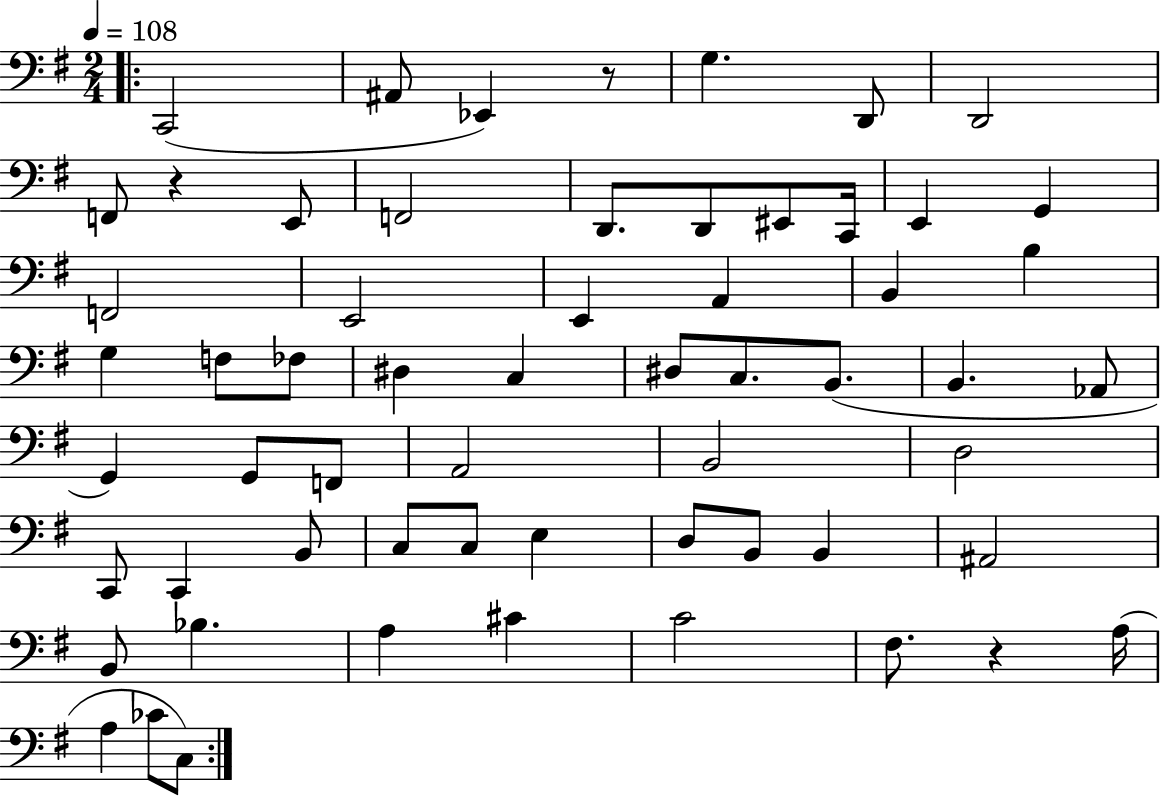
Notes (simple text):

C2/h A#2/e Eb2/q R/e G3/q. D2/e D2/h F2/e R/q E2/e F2/h D2/e. D2/e E#2/e C2/s E2/q G2/q F2/h E2/h E2/q A2/q B2/q B3/q G3/q F3/e Fb3/e D#3/q C3/q D#3/e C3/e. B2/e. B2/q. Ab2/e G2/q G2/e F2/e A2/h B2/h D3/h C2/e C2/q B2/e C3/e C3/e E3/q D3/e B2/e B2/q A#2/h B2/e Bb3/q. A3/q C#4/q C4/h F#3/e. R/q A3/s A3/q Cb4/e C3/e